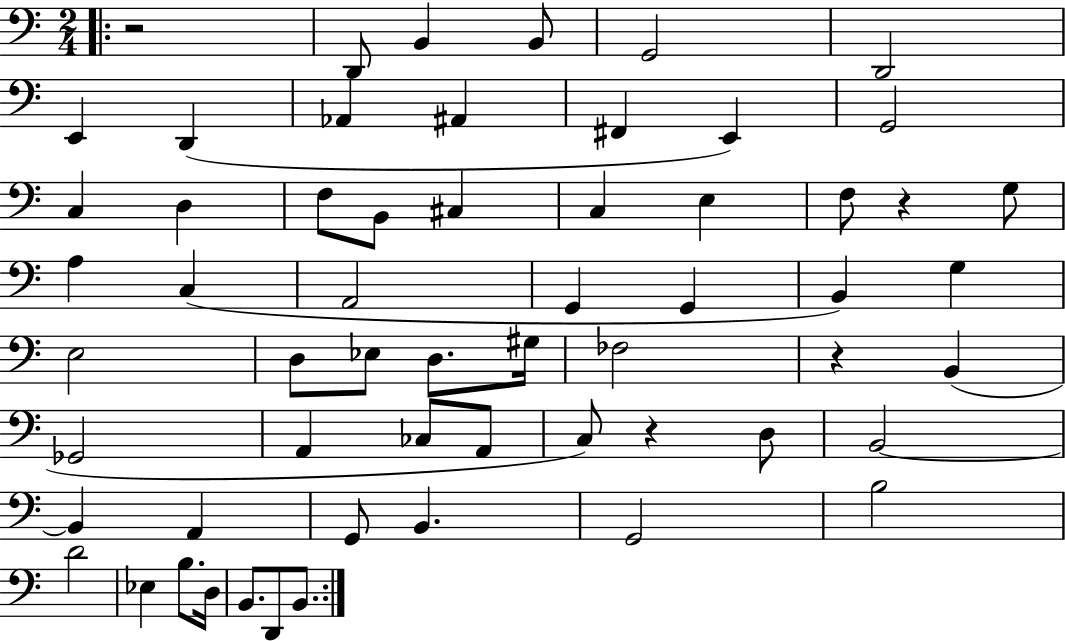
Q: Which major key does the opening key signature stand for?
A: C major